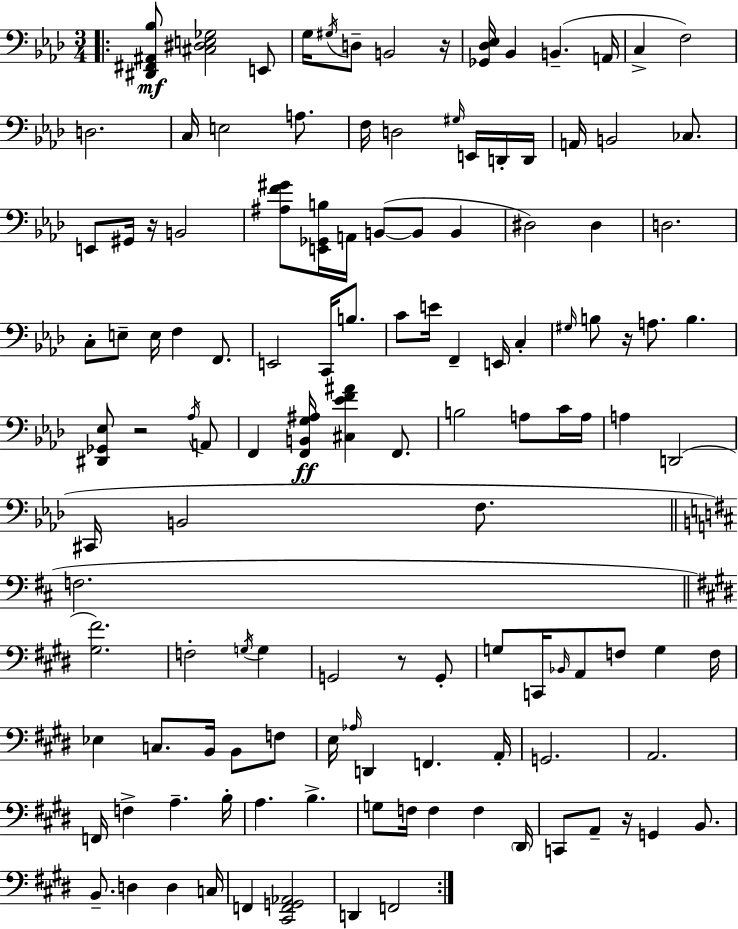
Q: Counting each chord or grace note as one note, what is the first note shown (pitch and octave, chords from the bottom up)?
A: [D#2,F#2,A#2,Bb3]